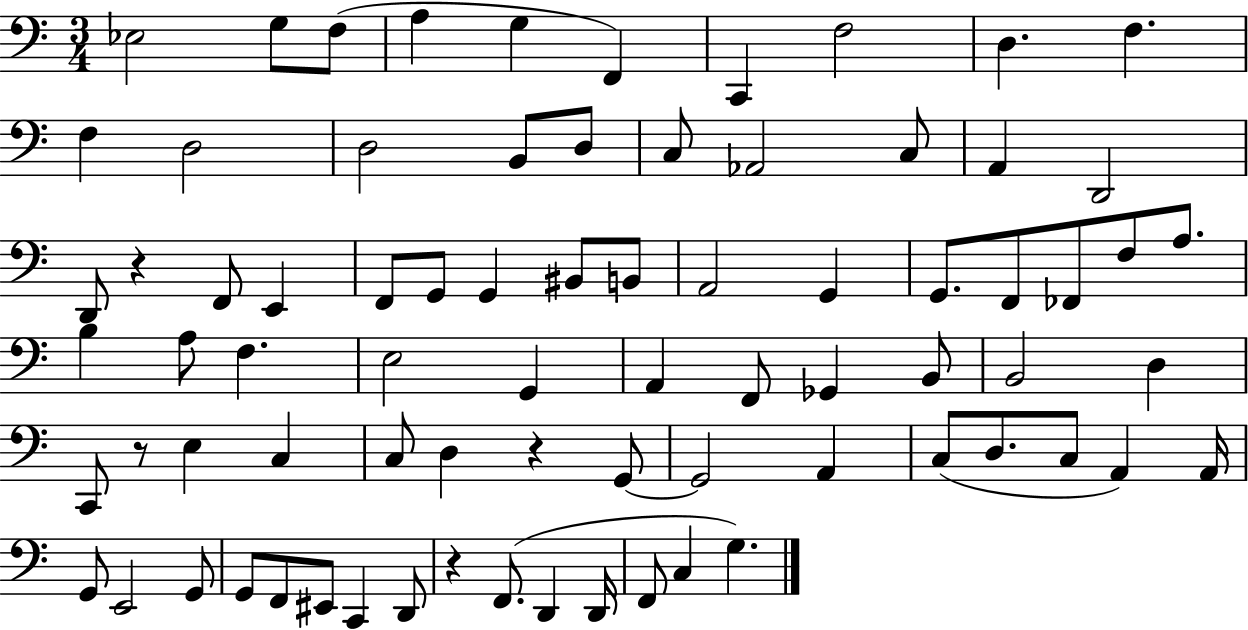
{
  \clef bass
  \numericTimeSignature
  \time 3/4
  \key c \major
  ees2 g8 f8( | a4 g4 f,4) | c,4 f2 | d4. f4. | \break f4 d2 | d2 b,8 d8 | c8 aes,2 c8 | a,4 d,2 | \break d,8 r4 f,8 e,4 | f,8 g,8 g,4 bis,8 b,8 | a,2 g,4 | g,8. f,8 fes,8 f8 a8. | \break b4 a8 f4. | e2 g,4 | a,4 f,8 ges,4 b,8 | b,2 d4 | \break c,8 r8 e4 c4 | c8 d4 r4 g,8~ | g,2 a,4 | c8( d8. c8 a,4) a,16 | \break g,8 e,2 g,8 | g,8 f,8 eis,8 c,4 d,8 | r4 f,8.( d,4 d,16 | f,8 c4 g4.) | \break \bar "|."
}